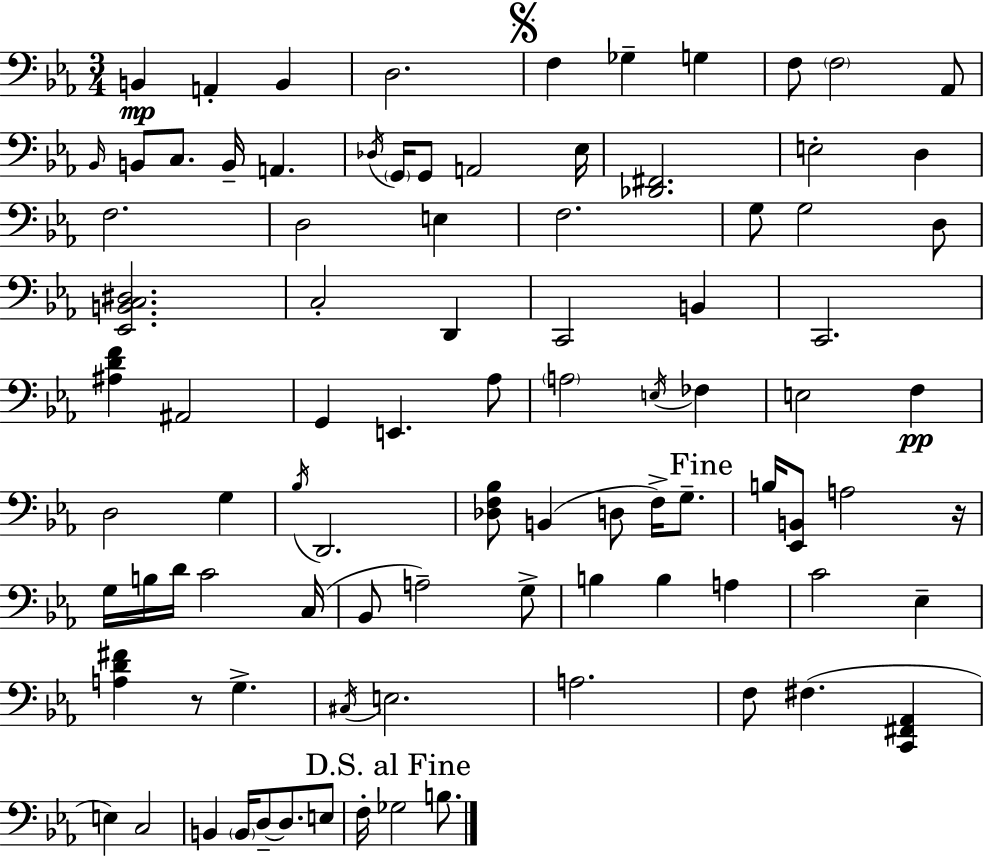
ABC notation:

X:1
T:
M:3/4
L:1/8
K:Cm clef=bass
!mp!=B,,2 .=A,,2 =B,,2 | D,6 !segno!| F,2 !tenuto!_G,2 =G,2 | F, F,4 A,, |
{B,,/2} =B,, C,3/2 !tenuto!=B,,/2 =A,,3 | {/_D,/2} G,,/2 G,, =A,,4 E,/2 | [_D,,^F,,]6 | .=E,4 D,2 |
F,6 | D,4 =E,2 | F,6 | G, G,4 D, |
[E,,=B,,C,^D,]6 | .C,4 D,,2 | C,,4 =B,,2 | C,,6 |
[^A,DF]2 ^A,,4 | G,,2 =E,,3 A, | =A,4 {/=E,/2} _F,2 | =E,4 !pp!F,2 |
D,4 G,2 | {/B,/2} D,,6 | [_D,F,B,] (=B,,2 =D, !accent!F,/2) !tenuto!G,3/2 "^Fine"| =B,/2 [E,,=B,,] =A,4 z/2 |
G,/2 =B,/2 D/2 C4 (C,/2 | B,, !tenuto!=A,4) !accent!G, | =B,2 =B,2 =A,2 | C4 !tenuto!E,2 |
[=A,D^F]2 z !accent!G,3 | {/^C,/2} =E,6 | =A,6 | F, (^F,3 [C,,^F,,A,,]2 |
=E,2) C,4 | =B,,2 =B,,/2 !tenuto!D,- D,3/2 =E, | .F,/2 _G,4 =B,3/2 "^D.S. al Fine"|]